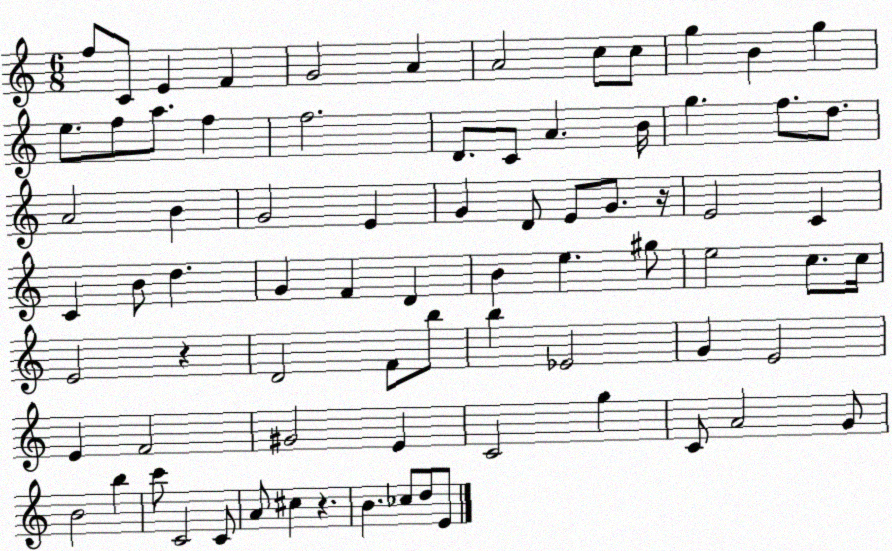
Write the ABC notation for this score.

X:1
T:
M:6/8
L:1/8
K:C
f C E2 F2 | G4 A2 | A4 c c | g2 B2 g2 |
e3/2 f a3/2 f2 | f6 | D3/2 C A3 B/2 | g3 f3/2 d3/2 |
A4 B2 | G4 E2 | G2 D E G3/2 z/2 | E4 C2 |
C2 B d3 | G2 F2 D2 | B2 e3 ^g | e4 c3/2 c/2 |
E4 z2 | D4 F b | b2 _E4 | G2 E4 |
E2 F4 | ^G4 E2 | C4 g2 | C A4 G |
B4 b2 | c' C4 C | A ^c2 z3 | B3 _c d E |]